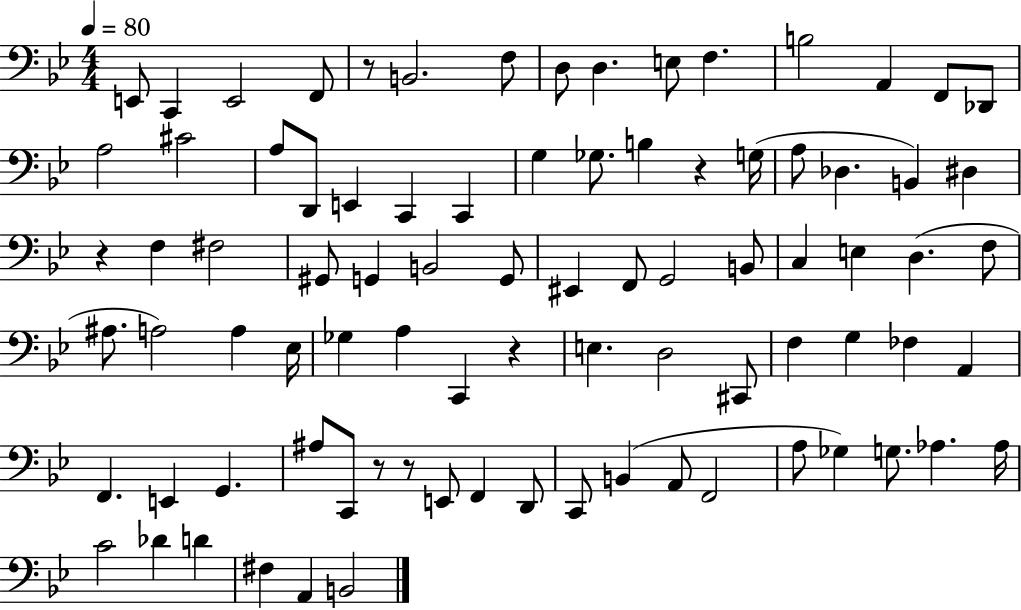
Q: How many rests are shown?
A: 6